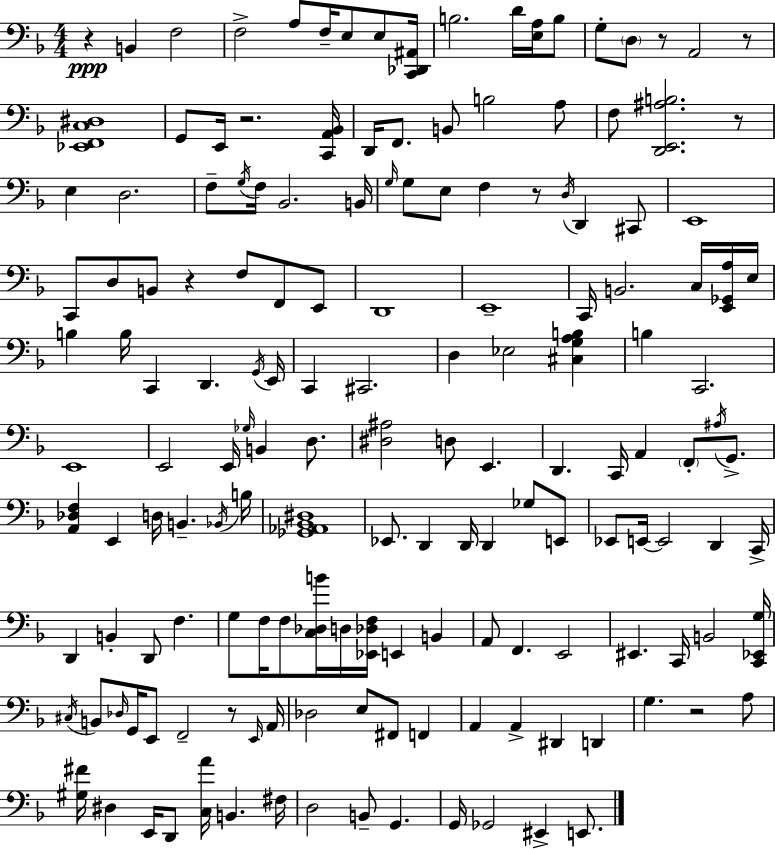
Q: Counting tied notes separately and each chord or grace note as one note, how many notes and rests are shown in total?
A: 160